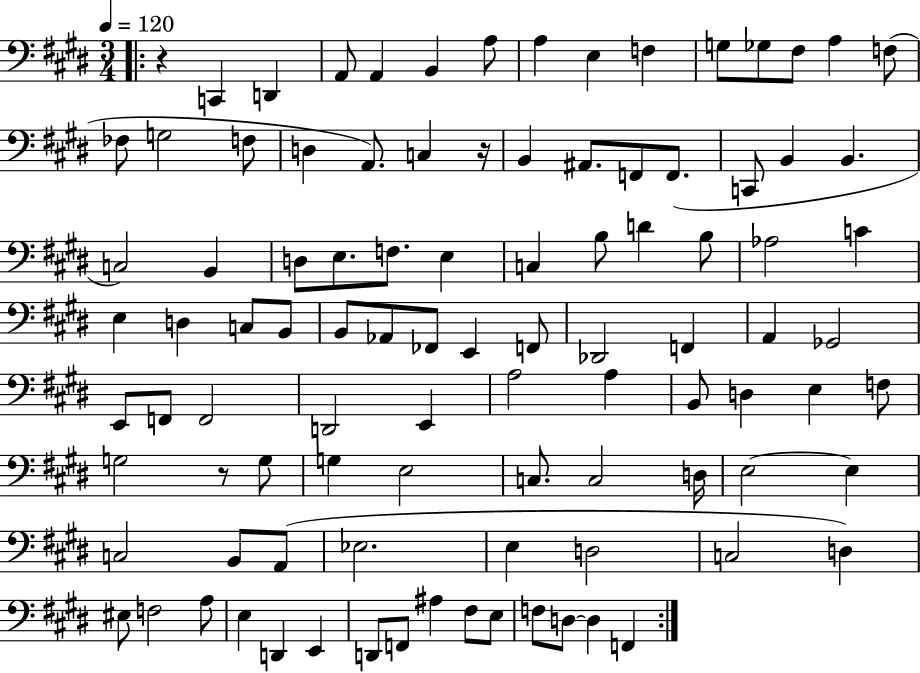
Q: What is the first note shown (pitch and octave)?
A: C2